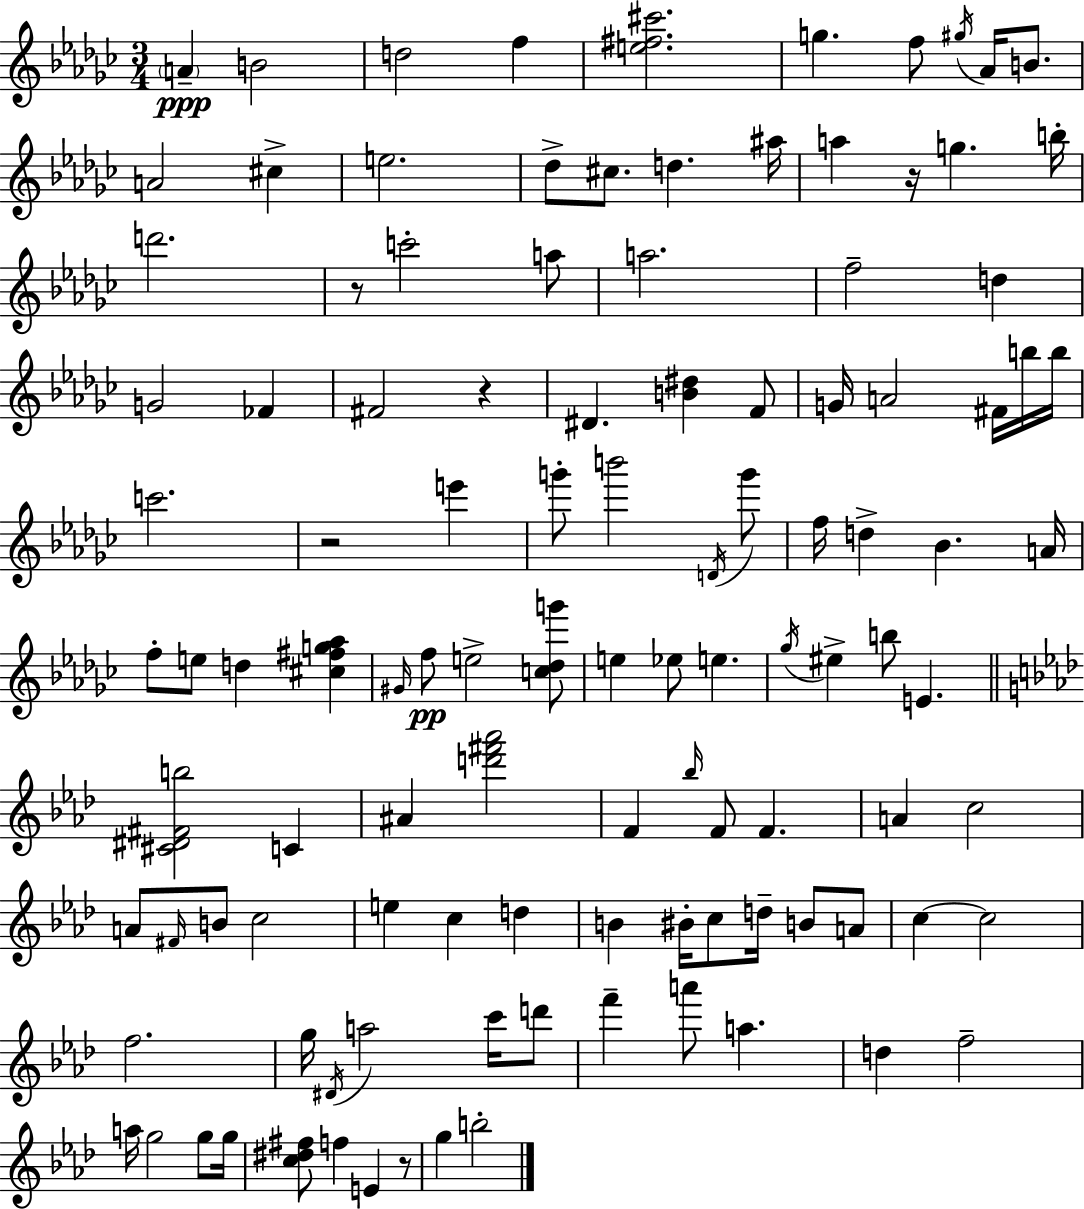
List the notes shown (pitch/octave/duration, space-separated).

A4/q B4/h D5/h F5/q [E5,F#5,C#6]/h. G5/q. F5/e {G#5/s} Ab4/s B4/e. A4/h C#5/q E5/h. Db5/e C#5/e. D5/q. A#5/s A5/q R/s G5/q. B5/s D6/h. R/e C6/h A5/e A5/h. F5/h D5/q G4/h Fb4/q F#4/h R/q D#4/q. [B4,D#5]/q F4/e G4/s A4/h F#4/s B5/s B5/s C6/h. R/h E6/q G6/e B6/h {D4/s} G6/e F5/s D5/q Bb4/q. A4/s F5/e E5/e D5/q [C#5,F#5,G5,Ab5]/q {G#4/s} F5/e E5/h [C5,Db5,G6]/e E5/q Eb5/e E5/q. {Gb5/s} E#5/q B5/e E4/q. [C#4,D#4,F#4,B5]/h C4/q A#4/q [D6,F#6,Ab6]/h F4/q {Bb5/s} F4/e F4/q. A4/q C5/h A4/e {F#4/s} B4/e C5/h E5/q C5/q D5/q B4/q B#4/s C5/e D5/s B4/e A4/e C5/q C5/h F5/h. G5/s {D#4/s} A5/h C6/s D6/e F6/q A6/e A5/q. D5/q F5/h A5/s G5/h G5/e G5/s [C5,D#5,F#5]/e F5/q E4/q R/e G5/q B5/h